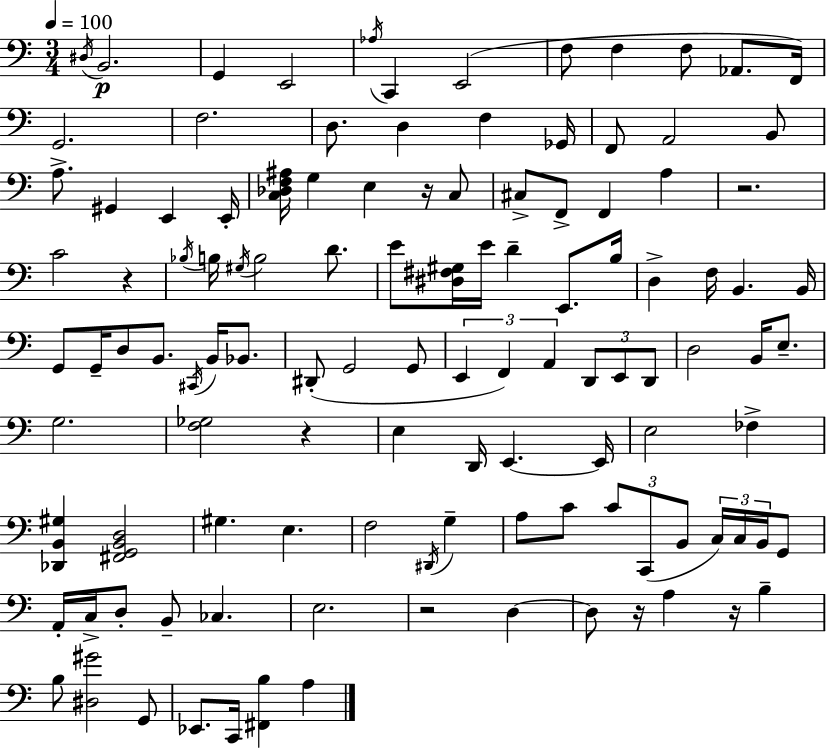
X:1
T:
M:3/4
L:1/8
Q:1/4=100
K:Am clef=bass
{/^D,/2} !p!B,,6 | G,,2 E,,4 | {/_A,/2} C,,2 (E,,4 | F, F,2 F, _A,,3/2 F,,/2) |
G,,6 | F,6 | D,3/2 D,2 F,2 _G,,/2 | F,, A,,4 B,, |
!accent!A,3/2 ^G,,2 E,,2 .E,,/2 | [C,_D,F,^A,]/2 G,2 E,2 z/2 C, | !accent!^C, !accent!F,, F,,2 A,2 | z6 |
C4 z2 | {/_B,/2} =B,/2 {/^G,/2} =B,4 D3/2 | E [^D,^F,^G,]/2 E/2 !tenuto!=D2 E,,3/2 B,/2 | !accent!D,2 F,/2 B,,3 B,,/2 |
G,, !tenuto!G,,/2 D, B,,3/2 {/^C,,/2} B,,/2 _B,,3/2 | (.^D,, G,,4 G,, | (3E,,2 F,,2) A,,2 (3D,, E,, D,, | D,4 B,,/2 !tenuto!E,3/2 |
G,6 | [F,_G,]4 z2 | E,2 D,,/2 E,,3- E,,/2 | E,4 !accent!_F,2 |
[_D,,B,,^G,]2 [^F,,=G,,B,,=D,]4 | ^G,3 E,3 | F,4 {/^D,,/2} !tenuto!G,2 | A, C (3C (C,, B,, (3C,/2) C,/2 B,,/2 G,, |
.A,,/2 !accent!C,/2 .D, !tenuto!B,, _C,3 | E,6 | z4 D,2- | D, z/2 A,2 z/2 !tenuto!B,2 |
B, [^D,^G]4 =G,, | _E,,3/2 C,,/2 [^F,,B,]2 A,2 |]